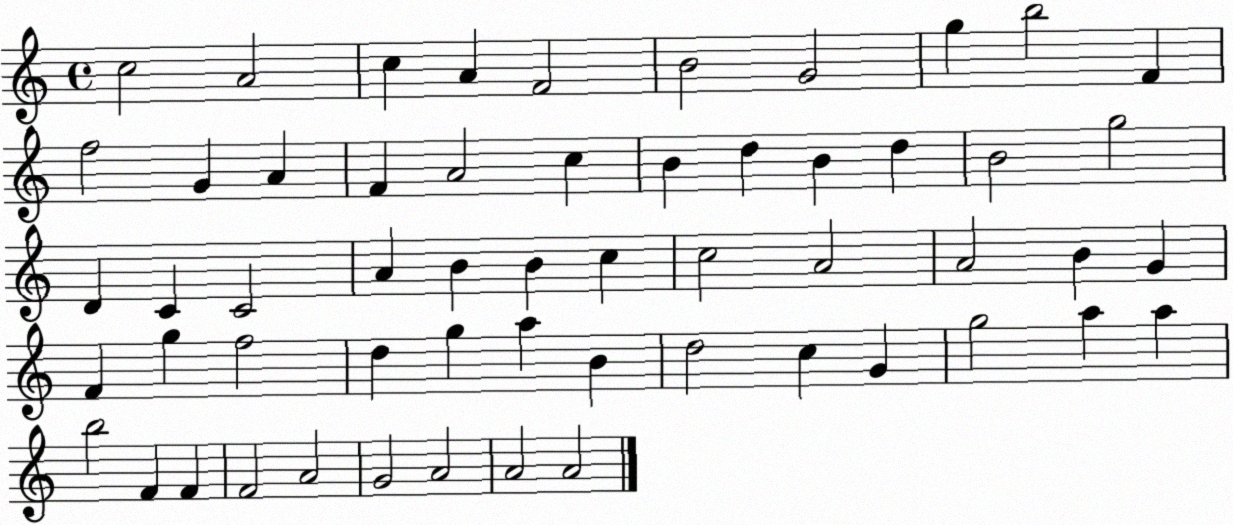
X:1
T:
M:C
L:1/8
K:C
c4 A4 | c2 A2 F4 | B4 G4 | g2 b4 F2 |
f4 G2 A2 | F2 A4 c2 | B2 d2 B2 d2 | B4 g4 |
D2 C2 C4 | A2 B2 B2 c2 | c4 A4 | A4 B2 G2 |
F2 g2 f4 | d2 g2 a2 B2 | d4 c2 G2 | g4 a2 a2 |
b4 F2 F2 | F4 A4 | G4 A4 | A4 A4 |]